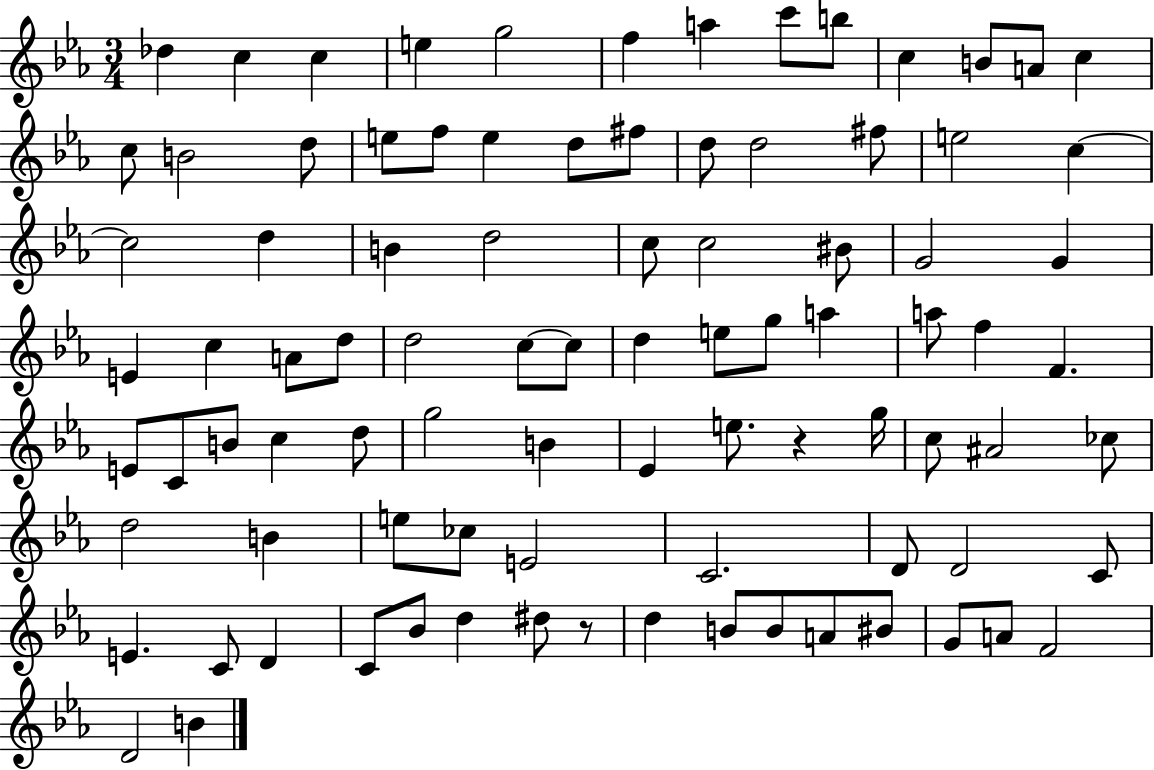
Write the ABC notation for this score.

X:1
T:
M:3/4
L:1/8
K:Eb
_d2 c2 c2 | =e2 g4 | f2 =a2 c' =b | c2 =B =A c2 |
c =B4 d | =e f =e2 d ^f | d d4 ^f | =e4 c2- |
c4 d2 | =B2 d4 | c c4 ^B | G4 G2 |
=E2 c2 =A d | d4 c- c | d2 =e g =a2 | =a f2 F3 |
=E C =B c2 d | g4 =B2 | E2 =e3/2 z2 g/2 | c ^A4 _c |
d4 =B2 | =e _c =E4 | C6 | D D4 C |
=E3 C D2 | C B d2 ^d z | d2 =B =B =A ^B | G =A F4 |
D4 =B2 |]